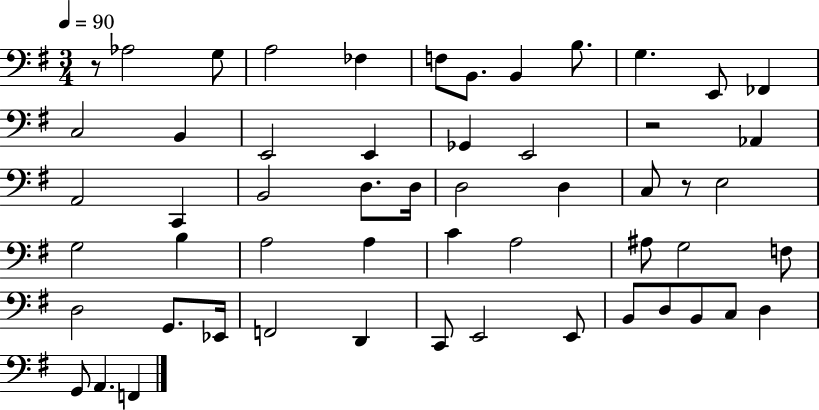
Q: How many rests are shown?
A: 3